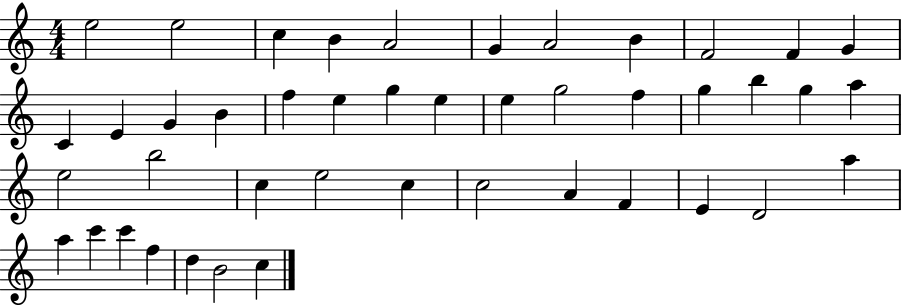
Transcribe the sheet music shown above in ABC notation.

X:1
T:
M:4/4
L:1/8
K:C
e4 e4 | c2 B2 A4 | G2 A4 B2 | F4 F2 G2 |
C2 E2 G2 B2 | f2 e2 g2 e2 | e2 g4 f2 | g2 b2 g2 a2 |
e4 b4 | c2 e4 c2 | c4 A2 F2 | E2 D4 a2 |
a2 c'2 c'2 f2 | d2 B4 c2 |]